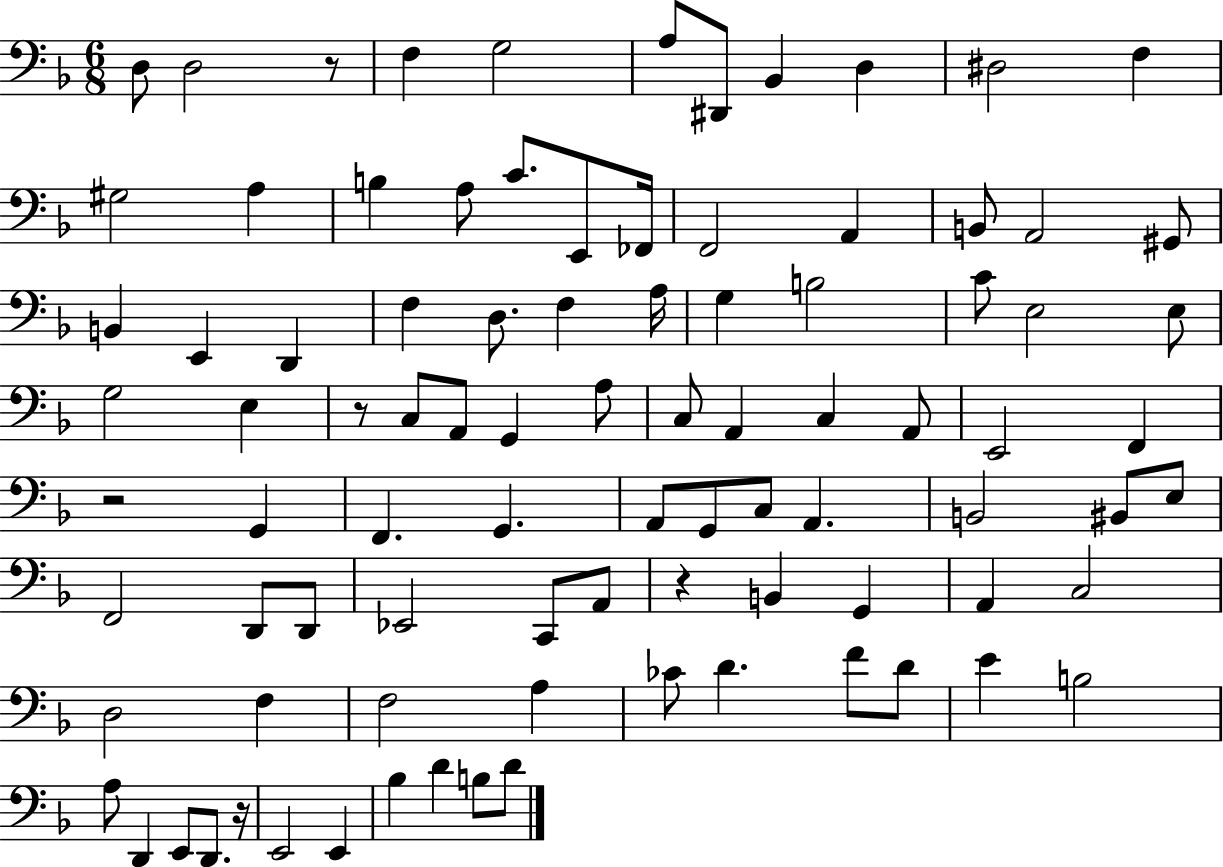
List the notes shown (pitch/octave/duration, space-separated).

D3/e D3/h R/e F3/q G3/h A3/e D#2/e Bb2/q D3/q D#3/h F3/q G#3/h A3/q B3/q A3/e C4/e. E2/e Fb2/s F2/h A2/q B2/e A2/h G#2/e B2/q E2/q D2/q F3/q D3/e. F3/q A3/s G3/q B3/h C4/e E3/h E3/e G3/h E3/q R/e C3/e A2/e G2/q A3/e C3/e A2/q C3/q A2/e E2/h F2/q R/h G2/q F2/q. G2/q. A2/e G2/e C3/e A2/q. B2/h B#2/e E3/e F2/h D2/e D2/e Eb2/h C2/e A2/e R/q B2/q G2/q A2/q C3/h D3/h F3/q F3/h A3/q Cb4/e D4/q. F4/e D4/e E4/q B3/h A3/e D2/q E2/e D2/e. R/s E2/h E2/q Bb3/q D4/q B3/e D4/e